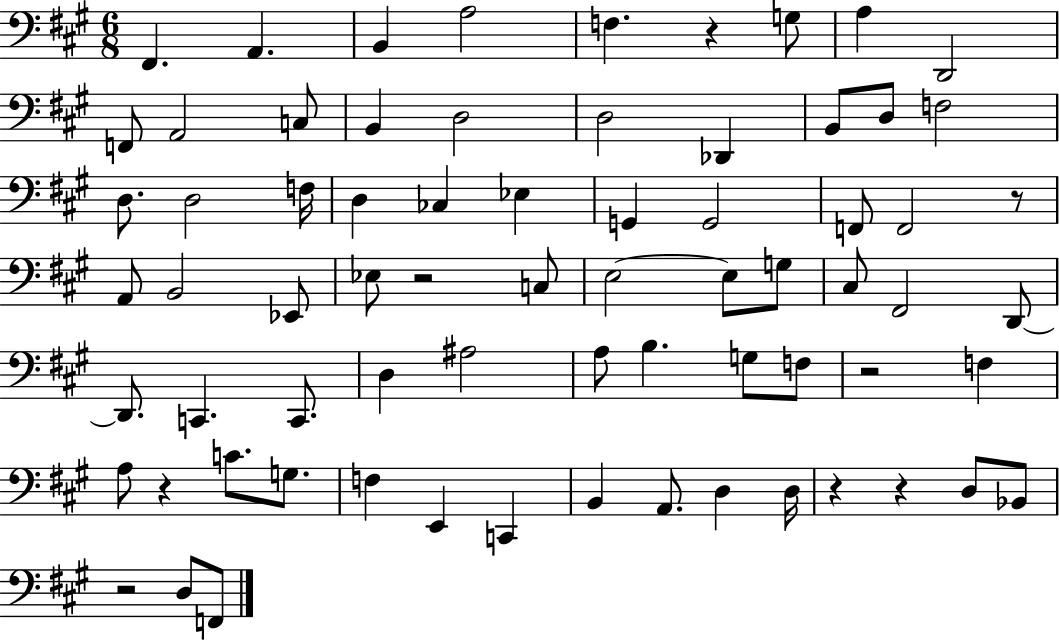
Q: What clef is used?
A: bass